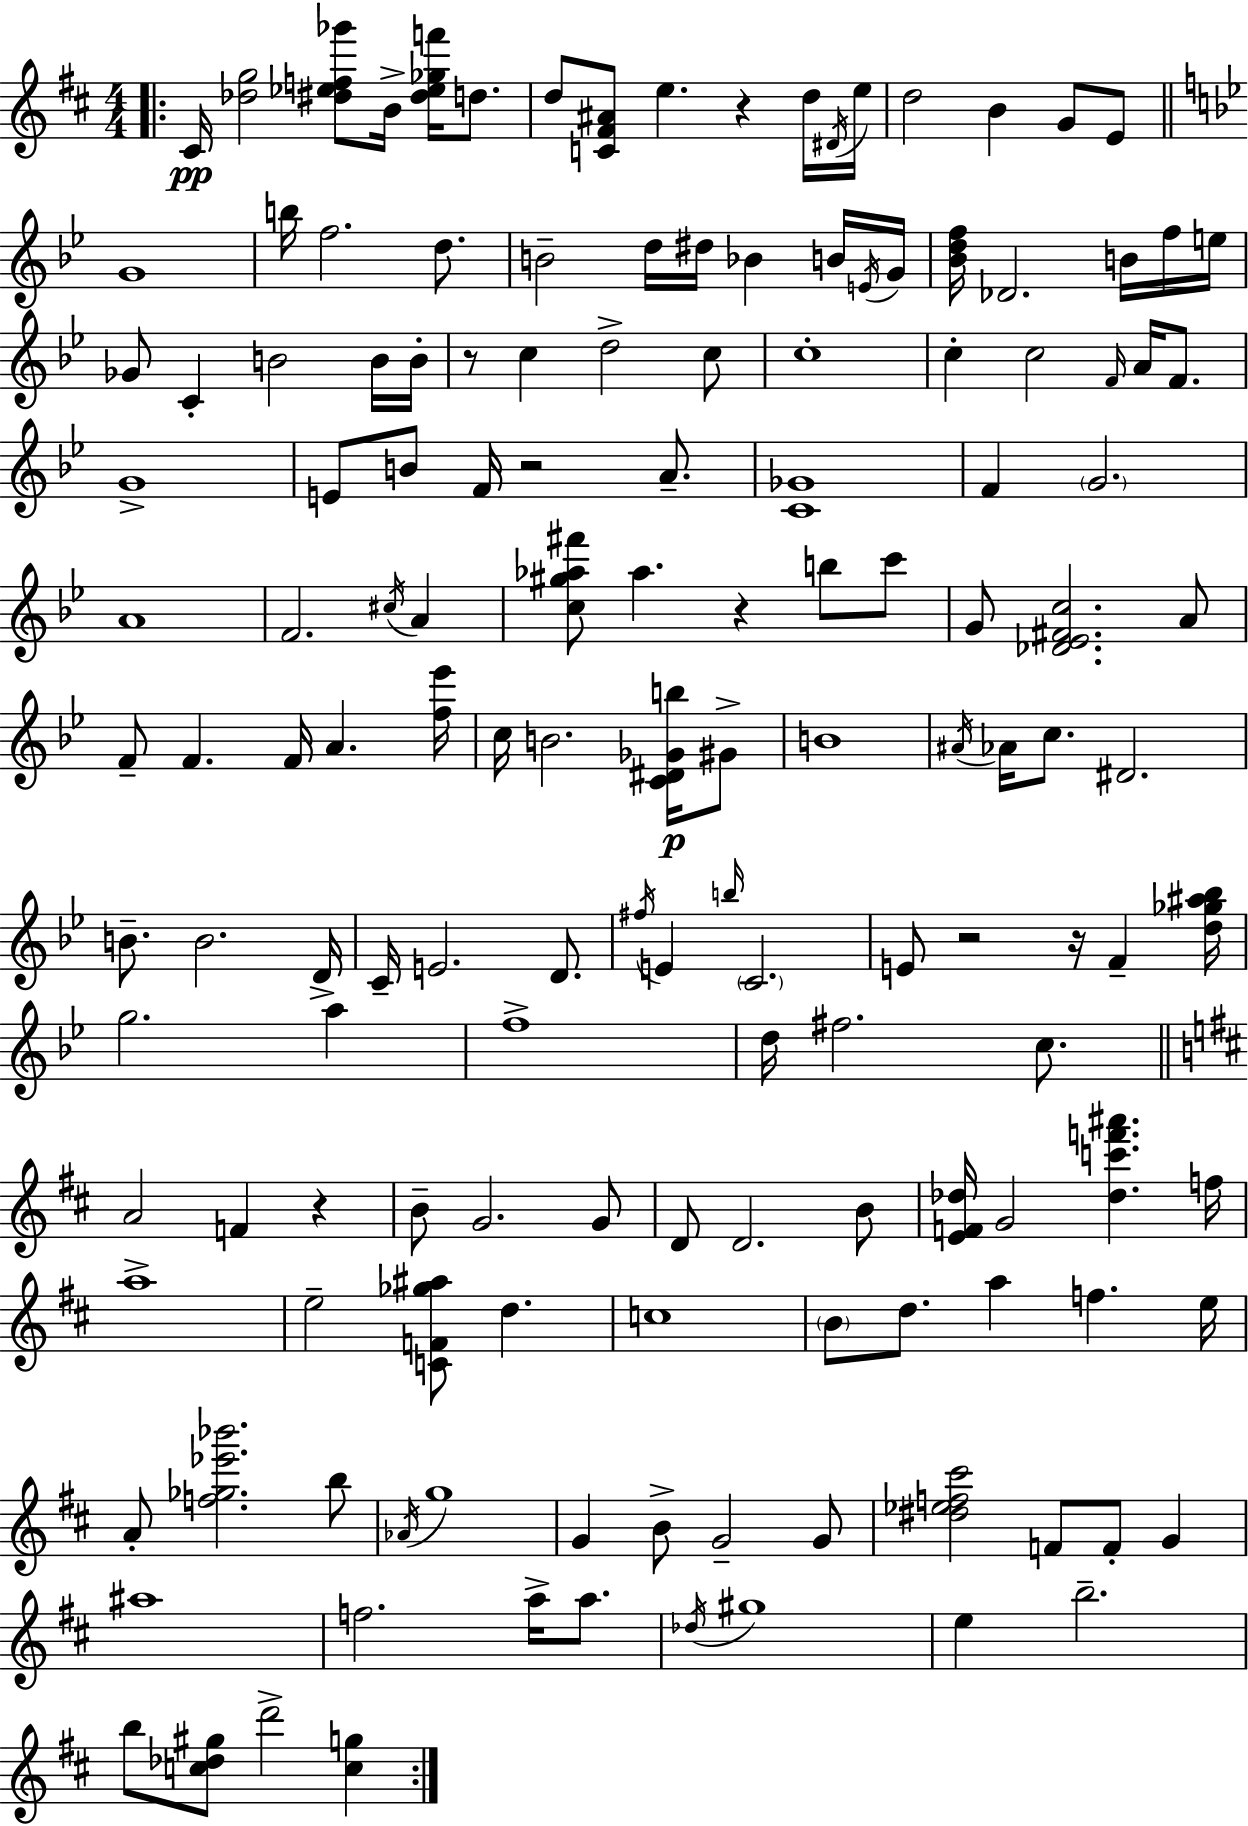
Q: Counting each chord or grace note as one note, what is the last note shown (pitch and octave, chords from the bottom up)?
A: [C5,G5]